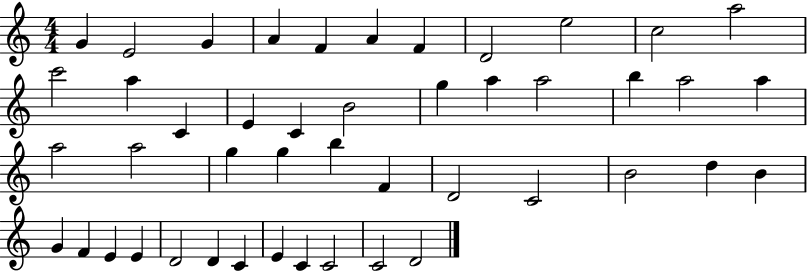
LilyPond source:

{
  \clef treble
  \numericTimeSignature
  \time 4/4
  \key c \major
  g'4 e'2 g'4 | a'4 f'4 a'4 f'4 | d'2 e''2 | c''2 a''2 | \break c'''2 a''4 c'4 | e'4 c'4 b'2 | g''4 a''4 a''2 | b''4 a''2 a''4 | \break a''2 a''2 | g''4 g''4 b''4 f'4 | d'2 c'2 | b'2 d''4 b'4 | \break g'4 f'4 e'4 e'4 | d'2 d'4 c'4 | e'4 c'4 c'2 | c'2 d'2 | \break \bar "|."
}